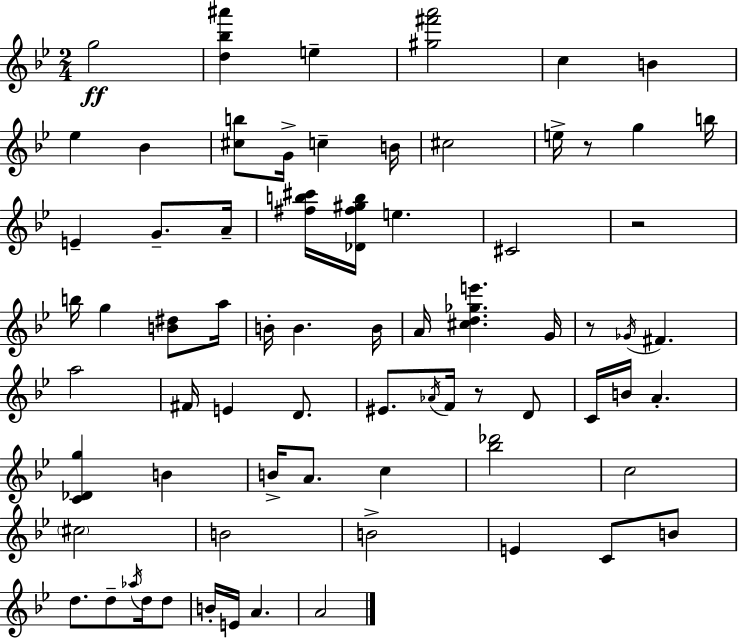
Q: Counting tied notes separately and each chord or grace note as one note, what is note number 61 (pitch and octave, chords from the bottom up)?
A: D5